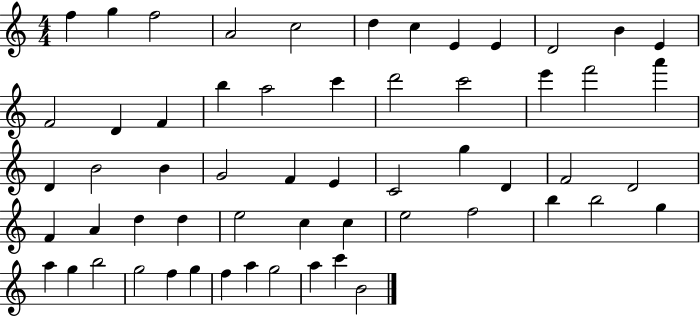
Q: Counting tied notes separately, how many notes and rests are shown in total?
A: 58